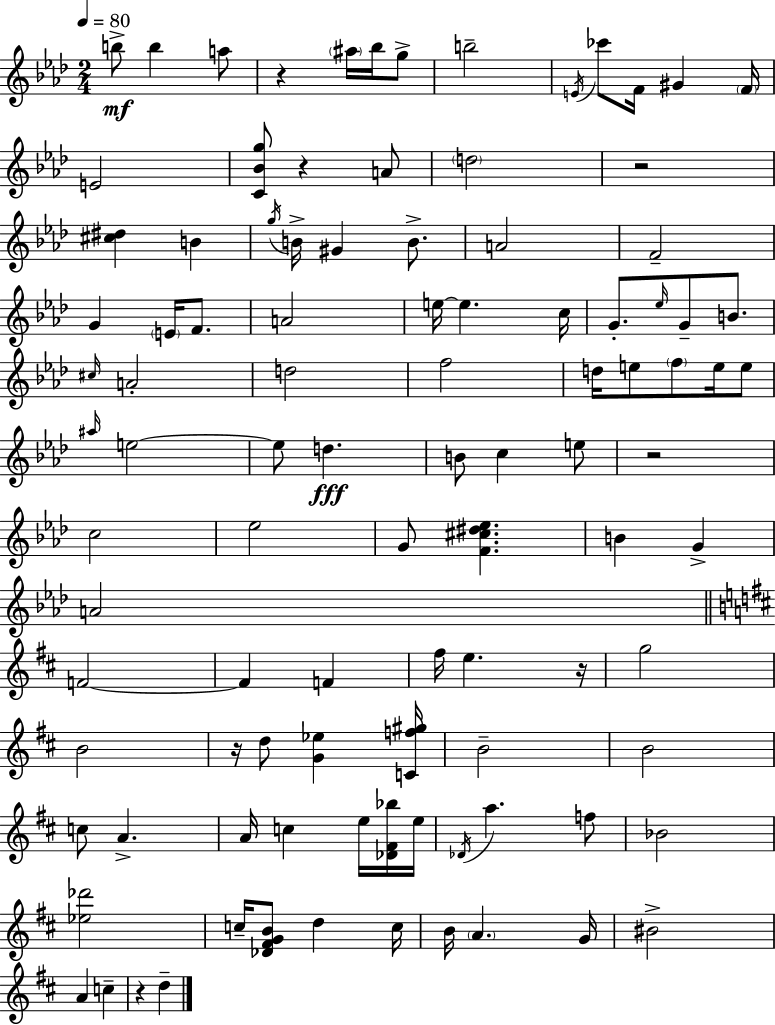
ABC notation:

X:1
T:
M:2/4
L:1/8
Q:1/4=80
K:Ab
!mf!!accent!=b =b2 =a | z2 ^a/2 b/2 !accent!g | !tenuto!=b4 | {/=E/2} _c' F/2 ^G2 F/2 |
=E4 | [CBg] z2 =A | =d4 | z4 |
[^c^d]2 =B2 | {/g/2} !accent!=B/2 ^G2 !accent!=B3/2 | =A4 | !tenuto!F4 |
G2 =E/2 F3/2 | =A4 | =e/2- =e3 c/2 | .G3/2 {e/2} !tenuto!G =B3/2 |
{^c/2} .=A4 | =d4 | f4 | =d/2 =e f =e/2 =e |
{^a/2} =e4- | =e !fff!=d3 | =B c2 =e | z4 |
c4 | e4 | G [F^c^de]3 | =B2 !accent!G2 |
=A4 ||
K:Bm
=F4- | =F2 =F2 | f/2 e3 z/2 | g4 |
B4 | z/2 d [G_e]2 [=C=f^g]/2 | !tenuto!B4 | B4 |
=c !accent!A3 | A/2 =c2 e/2 [_DF_b]/2 e/2 | {/_D/2} a3 =f | _B4 |
[_e_d']4 | !tenuto!=c/2 [_DFGB] =d2 =c/2 | B/2 A3 G/2 | !accent!^B4 |
A2 !tenuto!=c2 | z2 !tenuto!d2 |]